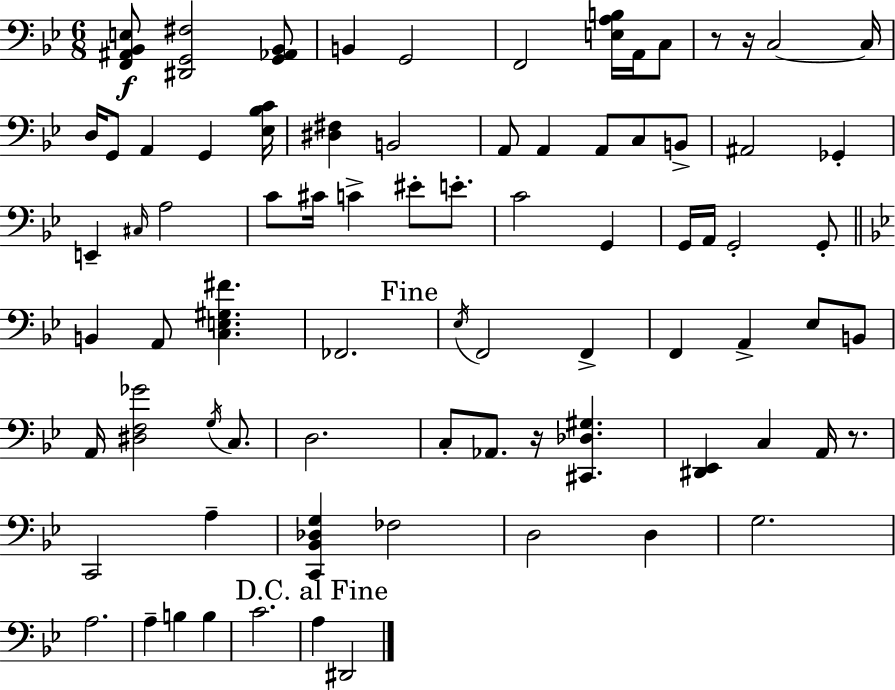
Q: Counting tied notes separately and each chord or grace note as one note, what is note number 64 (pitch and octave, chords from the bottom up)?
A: [C2,Bb2,Db3,G3]